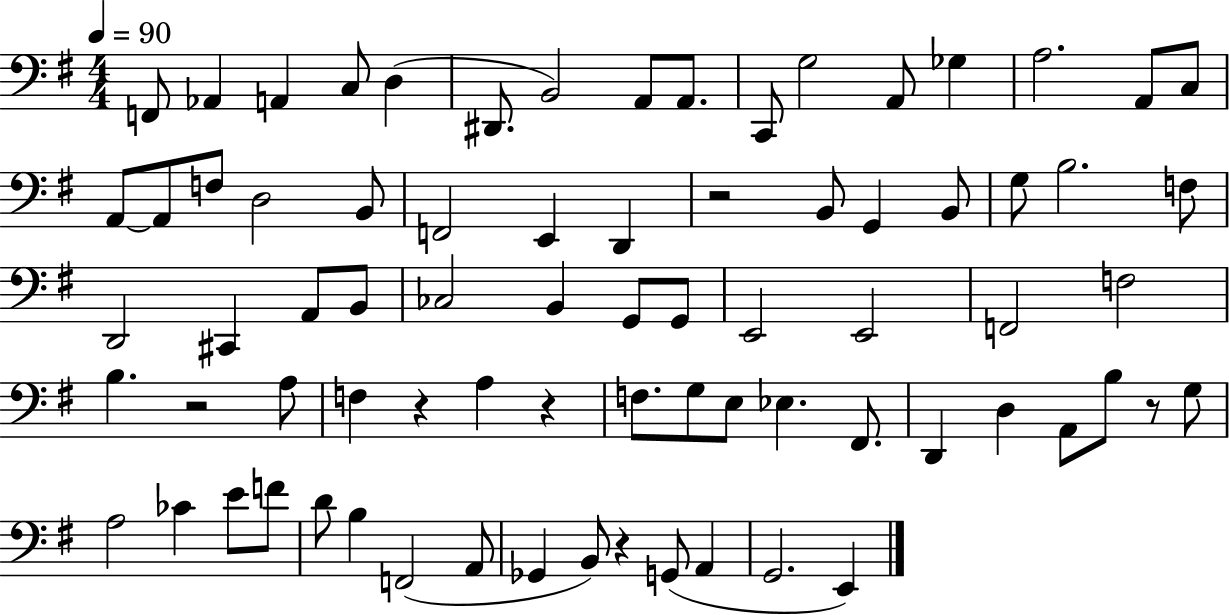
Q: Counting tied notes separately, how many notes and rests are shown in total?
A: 76